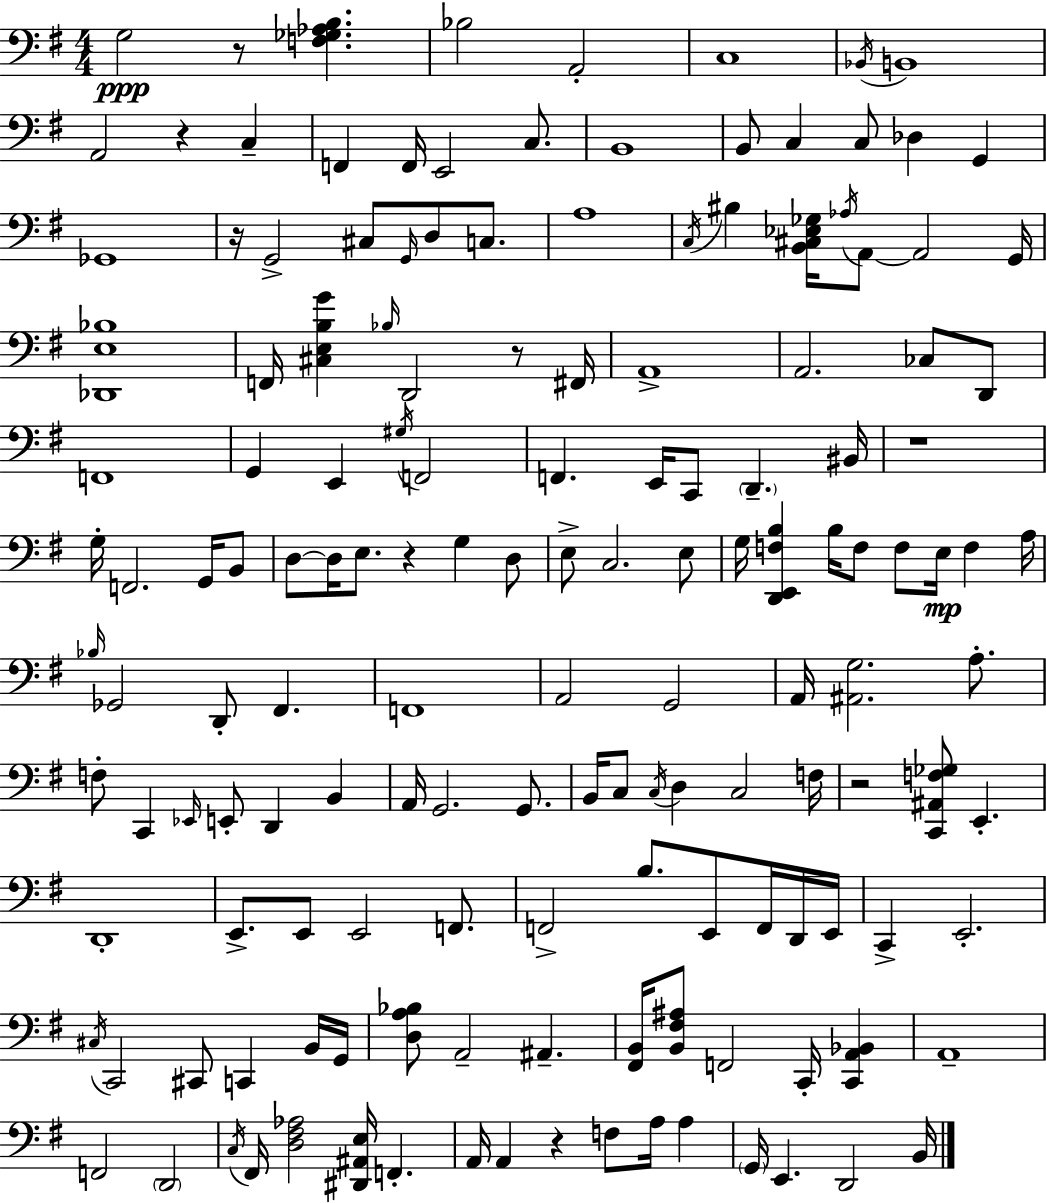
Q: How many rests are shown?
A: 8